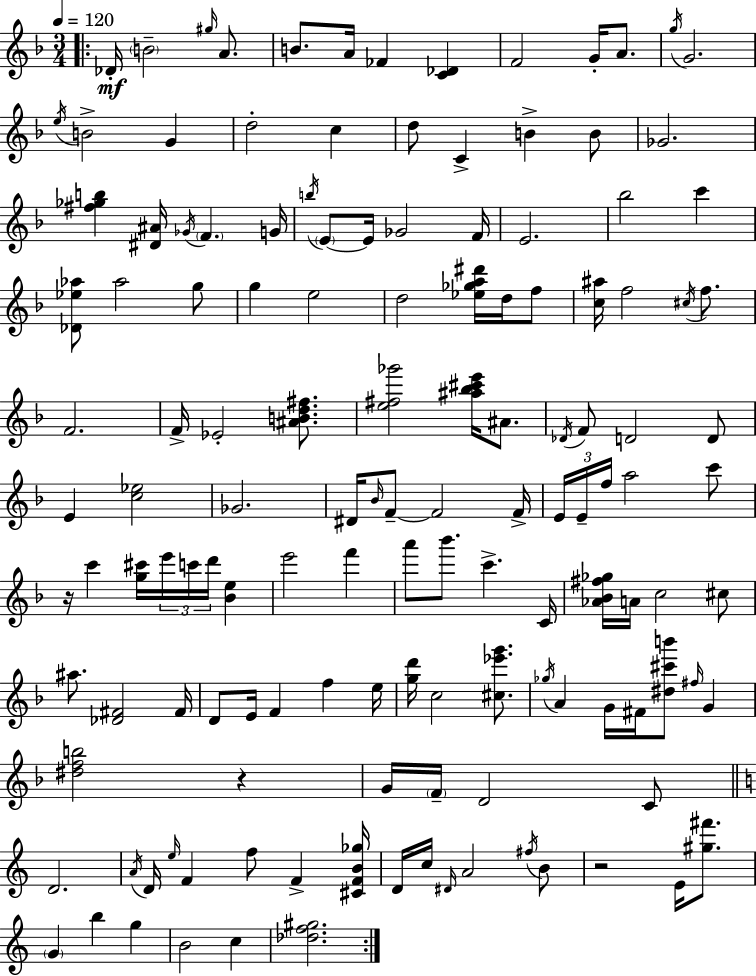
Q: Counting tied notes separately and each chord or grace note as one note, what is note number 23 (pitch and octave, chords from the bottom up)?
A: Gb4